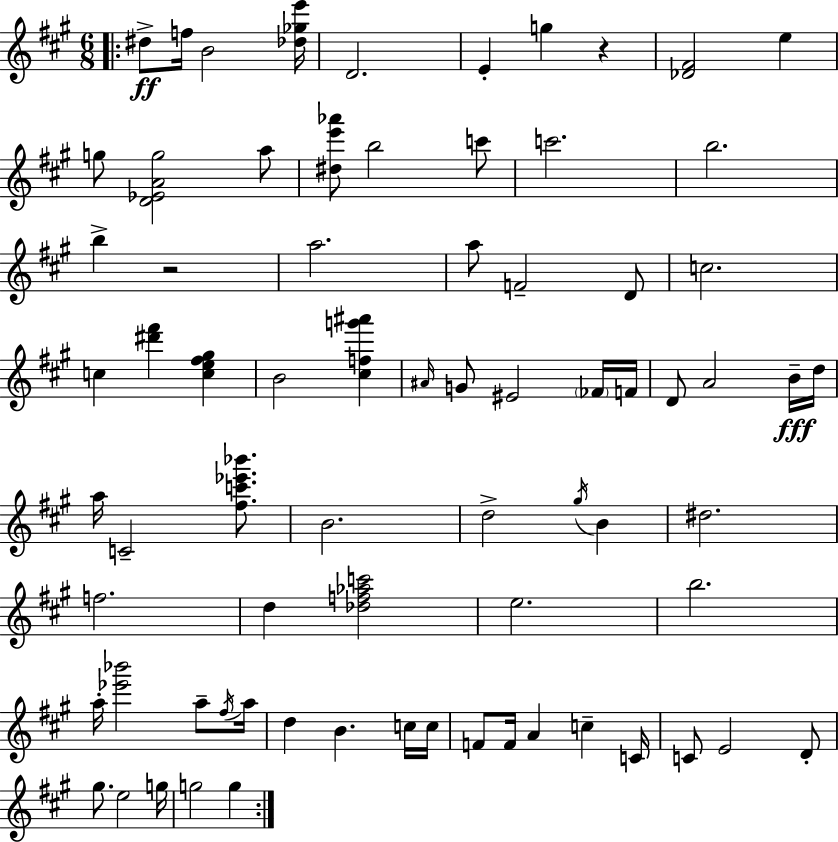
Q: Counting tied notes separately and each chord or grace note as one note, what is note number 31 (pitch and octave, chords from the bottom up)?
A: E#4